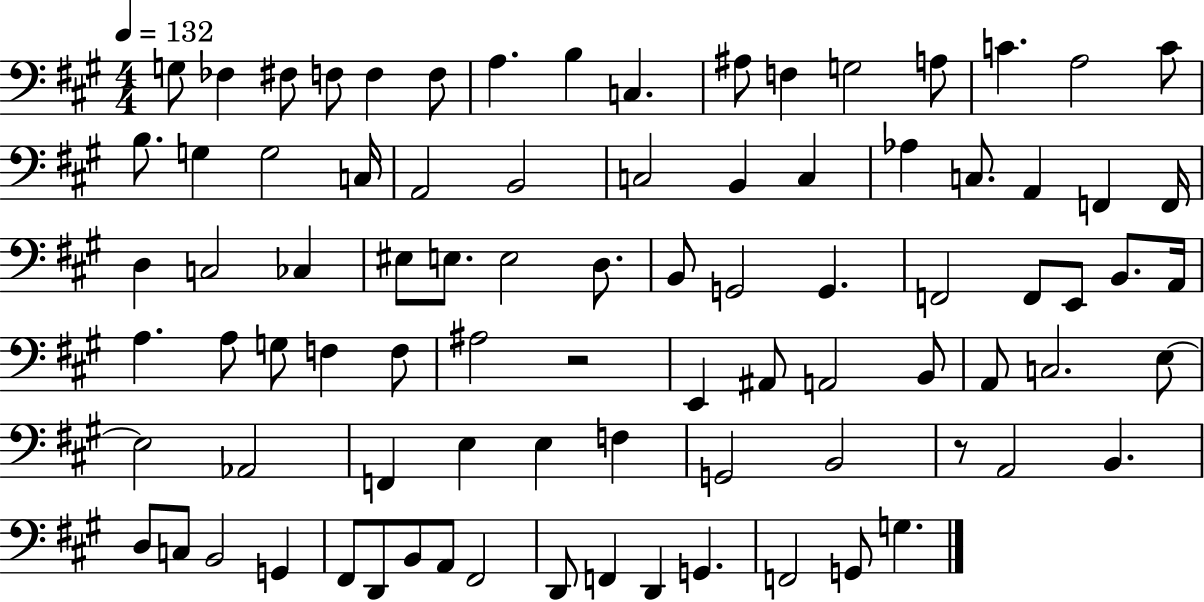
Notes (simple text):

G3/e Fb3/q F#3/e F3/e F3/q F3/e A3/q. B3/q C3/q. A#3/e F3/q G3/h A3/e C4/q. A3/h C4/e B3/e. G3/q G3/h C3/s A2/h B2/h C3/h B2/q C3/q Ab3/q C3/e. A2/q F2/q F2/s D3/q C3/h Cb3/q E#3/e E3/e. E3/h D3/e. B2/e G2/h G2/q. F2/h F2/e E2/e B2/e. A2/s A3/q. A3/e G3/e F3/q F3/e A#3/h R/h E2/q A#2/e A2/h B2/e A2/e C3/h. E3/e E3/h Ab2/h F2/q E3/q E3/q F3/q G2/h B2/h R/e A2/h B2/q. D3/e C3/e B2/h G2/q F#2/e D2/e B2/e A2/e F#2/h D2/e F2/q D2/q G2/q. F2/h G2/e G3/q.